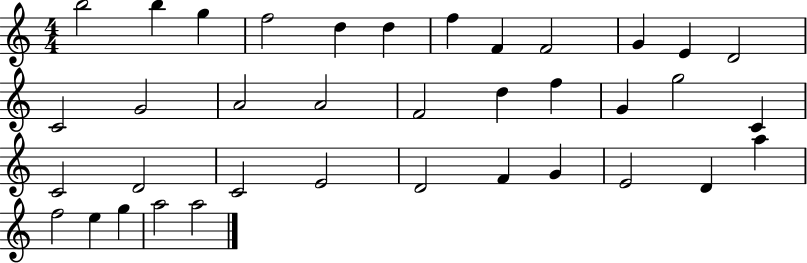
X:1
T:
M:4/4
L:1/8
K:C
b4 b2 g2 | f4 d2 d2 | f2 F2 F4 | G2 E2 D4 |
C4 G4 | A4 A4 | F4 d2 f2 | G2 g4 C2 |
C4 D4 | C4 E4 | D4 F2 G2 | E4 D2 a2 |
f4 e2 g2 | a4 a4 |]